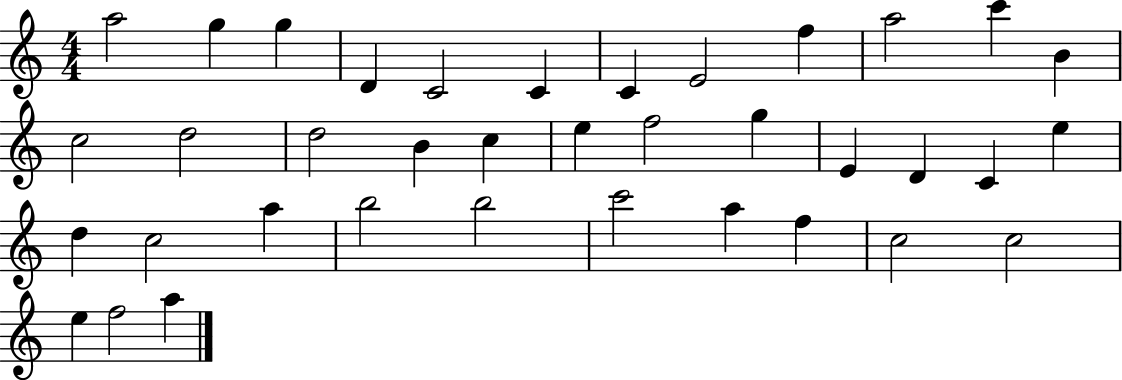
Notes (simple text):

A5/h G5/q G5/q D4/q C4/h C4/q C4/q E4/h F5/q A5/h C6/q B4/q C5/h D5/h D5/h B4/q C5/q E5/q F5/h G5/q E4/q D4/q C4/q E5/q D5/q C5/h A5/q B5/h B5/h C6/h A5/q F5/q C5/h C5/h E5/q F5/h A5/q